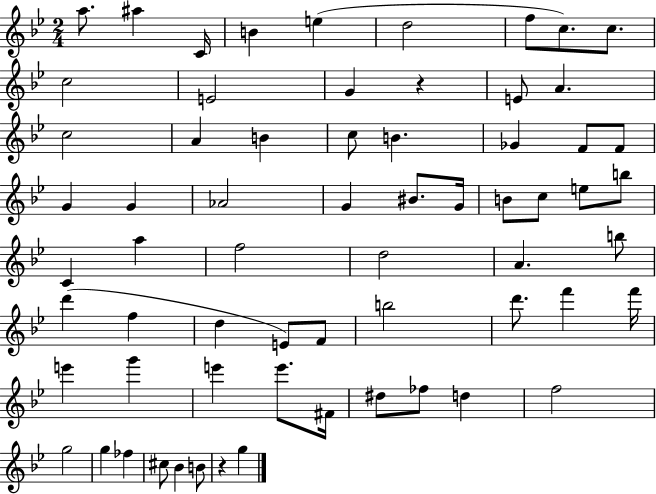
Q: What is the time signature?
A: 2/4